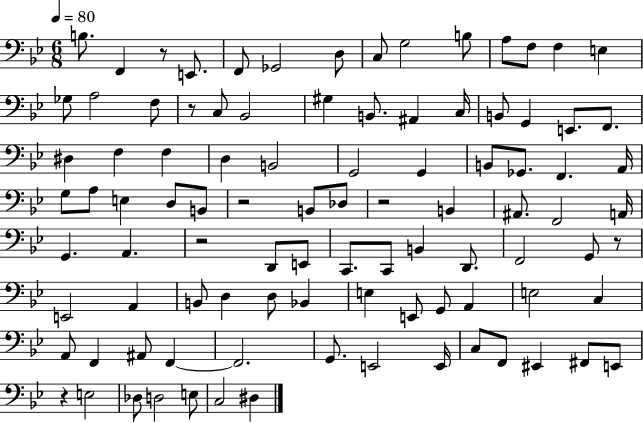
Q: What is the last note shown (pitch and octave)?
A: D#3